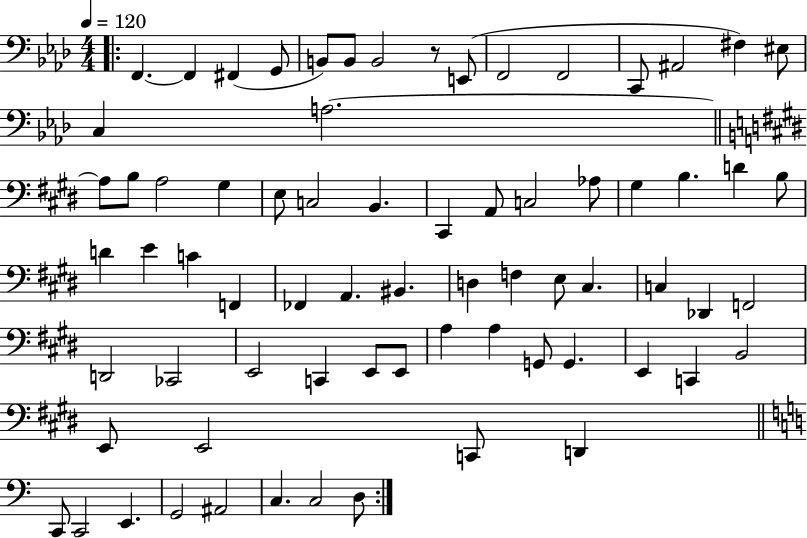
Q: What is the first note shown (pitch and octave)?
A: F2